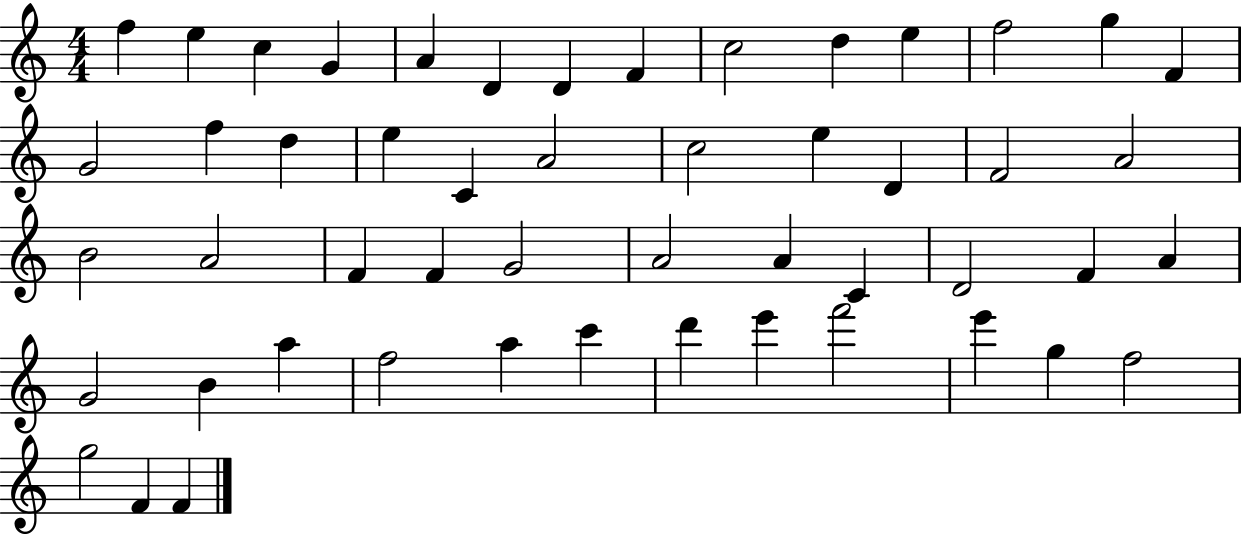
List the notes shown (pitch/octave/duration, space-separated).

F5/q E5/q C5/q G4/q A4/q D4/q D4/q F4/q C5/h D5/q E5/q F5/h G5/q F4/q G4/h F5/q D5/q E5/q C4/q A4/h C5/h E5/q D4/q F4/h A4/h B4/h A4/h F4/q F4/q G4/h A4/h A4/q C4/q D4/h F4/q A4/q G4/h B4/q A5/q F5/h A5/q C6/q D6/q E6/q F6/h E6/q G5/q F5/h G5/h F4/q F4/q